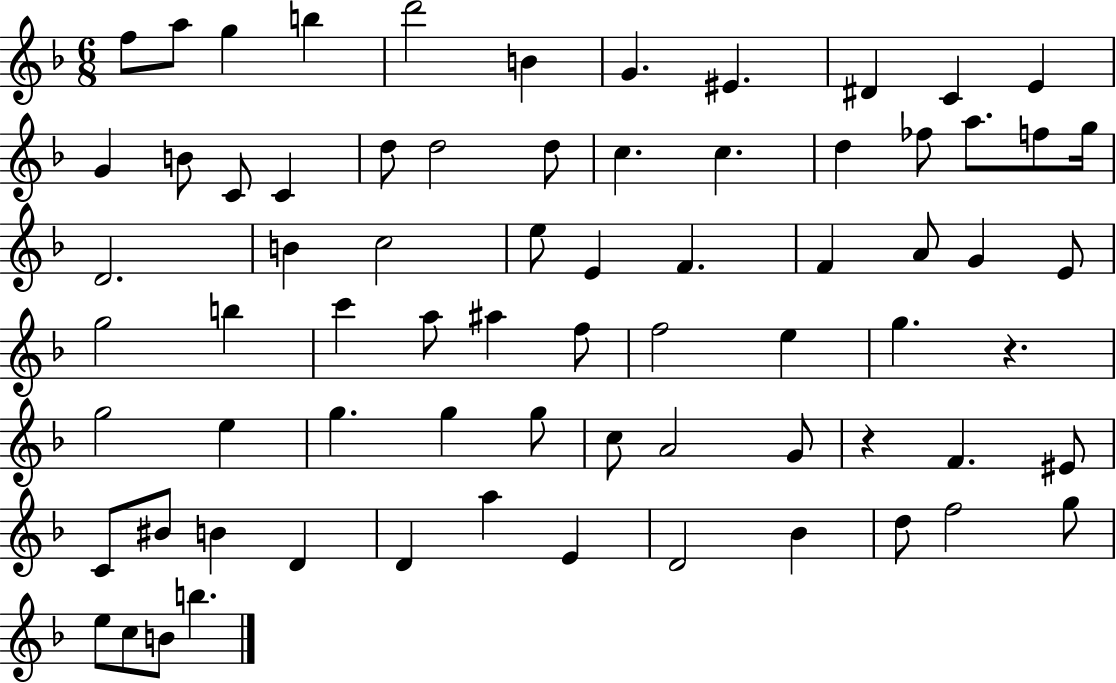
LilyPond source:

{
  \clef treble
  \numericTimeSignature
  \time 6/8
  \key f \major
  f''8 a''8 g''4 b''4 | d'''2 b'4 | g'4. eis'4. | dis'4 c'4 e'4 | \break g'4 b'8 c'8 c'4 | d''8 d''2 d''8 | c''4. c''4. | d''4 fes''8 a''8. f''8 g''16 | \break d'2. | b'4 c''2 | e''8 e'4 f'4. | f'4 a'8 g'4 e'8 | \break g''2 b''4 | c'''4 a''8 ais''4 f''8 | f''2 e''4 | g''4. r4. | \break g''2 e''4 | g''4. g''4 g''8 | c''8 a'2 g'8 | r4 f'4. eis'8 | \break c'8 bis'8 b'4 d'4 | d'4 a''4 e'4 | d'2 bes'4 | d''8 f''2 g''8 | \break e''8 c''8 b'8 b''4. | \bar "|."
}